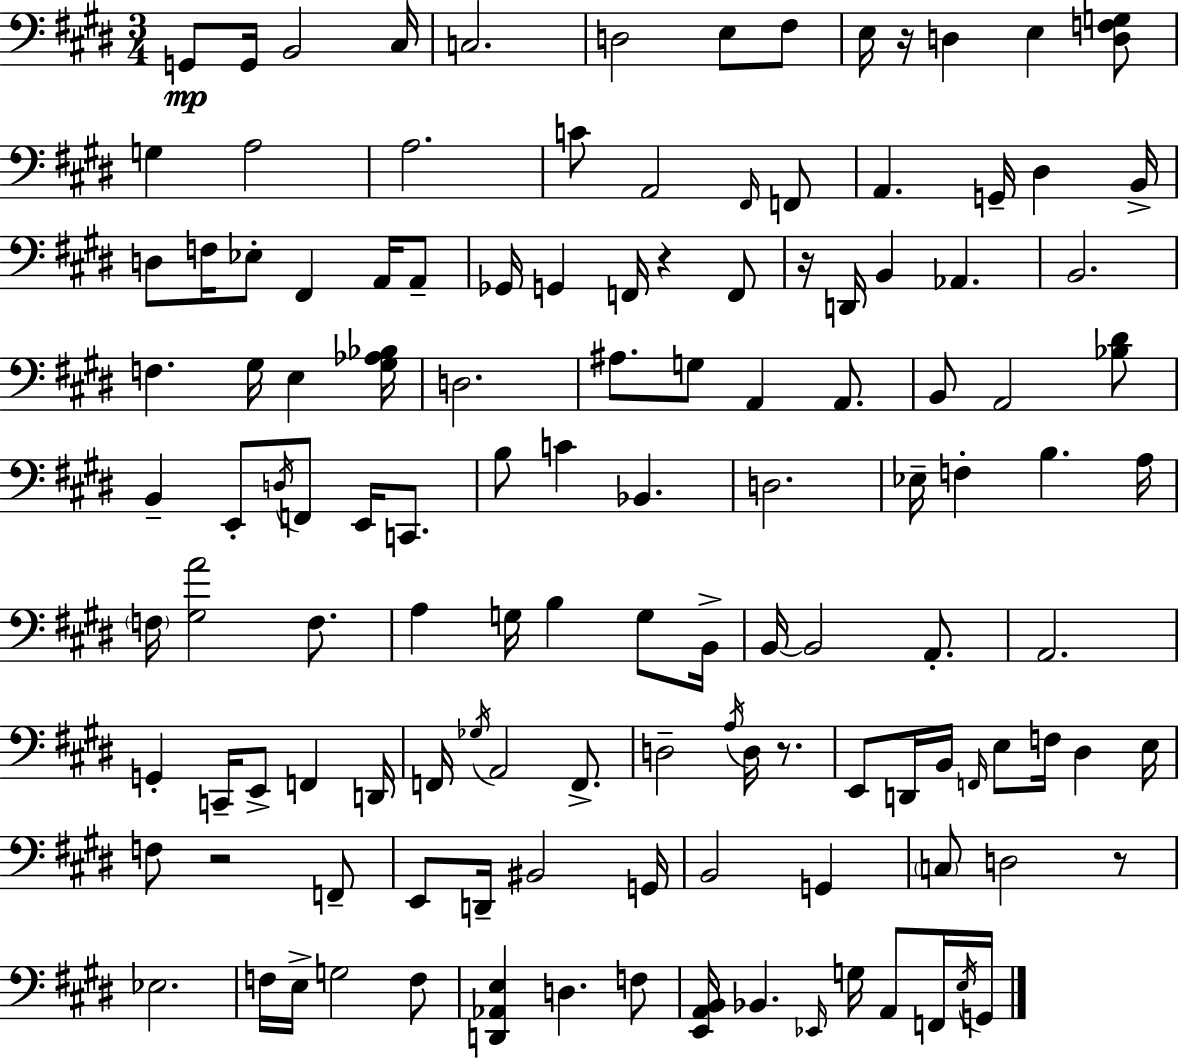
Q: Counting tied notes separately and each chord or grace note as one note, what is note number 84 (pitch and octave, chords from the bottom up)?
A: F2